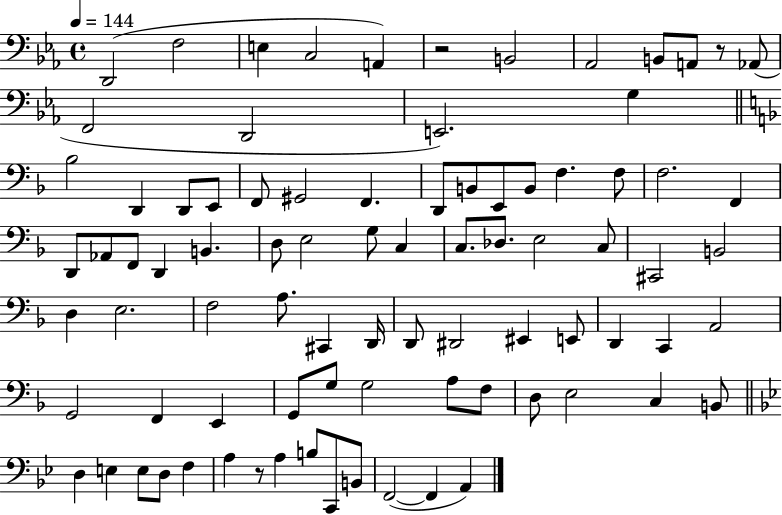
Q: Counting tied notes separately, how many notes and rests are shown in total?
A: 85